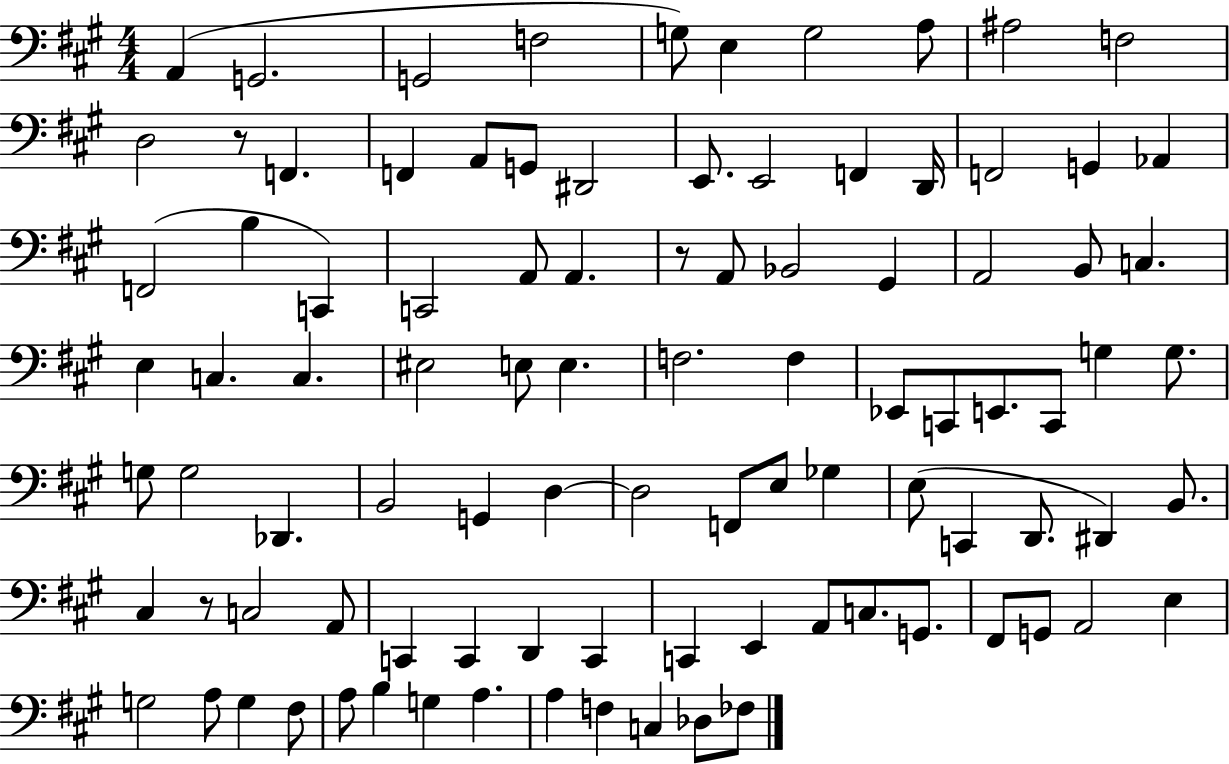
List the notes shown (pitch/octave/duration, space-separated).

A2/q G2/h. G2/h F3/h G3/e E3/q G3/h A3/e A#3/h F3/h D3/h R/e F2/q. F2/q A2/e G2/e D#2/h E2/e. E2/h F2/q D2/s F2/h G2/q Ab2/q F2/h B3/q C2/q C2/h A2/e A2/q. R/e A2/e Bb2/h G#2/q A2/h B2/e C3/q. E3/q C3/q. C3/q. E#3/h E3/e E3/q. F3/h. F3/q Eb2/e C2/e E2/e. C2/e G3/q G3/e. G3/e G3/h Db2/q. B2/h G2/q D3/q D3/h F2/e E3/e Gb3/q E3/e C2/q D2/e. D#2/q B2/e. C#3/q R/e C3/h A2/e C2/q C2/q D2/q C2/q C2/q E2/q A2/e C3/e. G2/e. F#2/e G2/e A2/h E3/q G3/h A3/e G3/q F#3/e A3/e B3/q G3/q A3/q. A3/q F3/q C3/q Db3/e Fb3/e